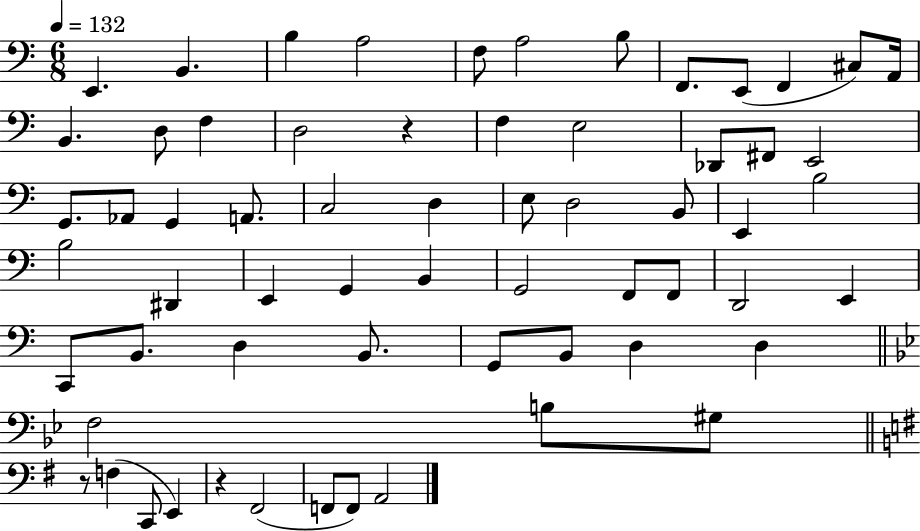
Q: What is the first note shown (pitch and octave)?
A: E2